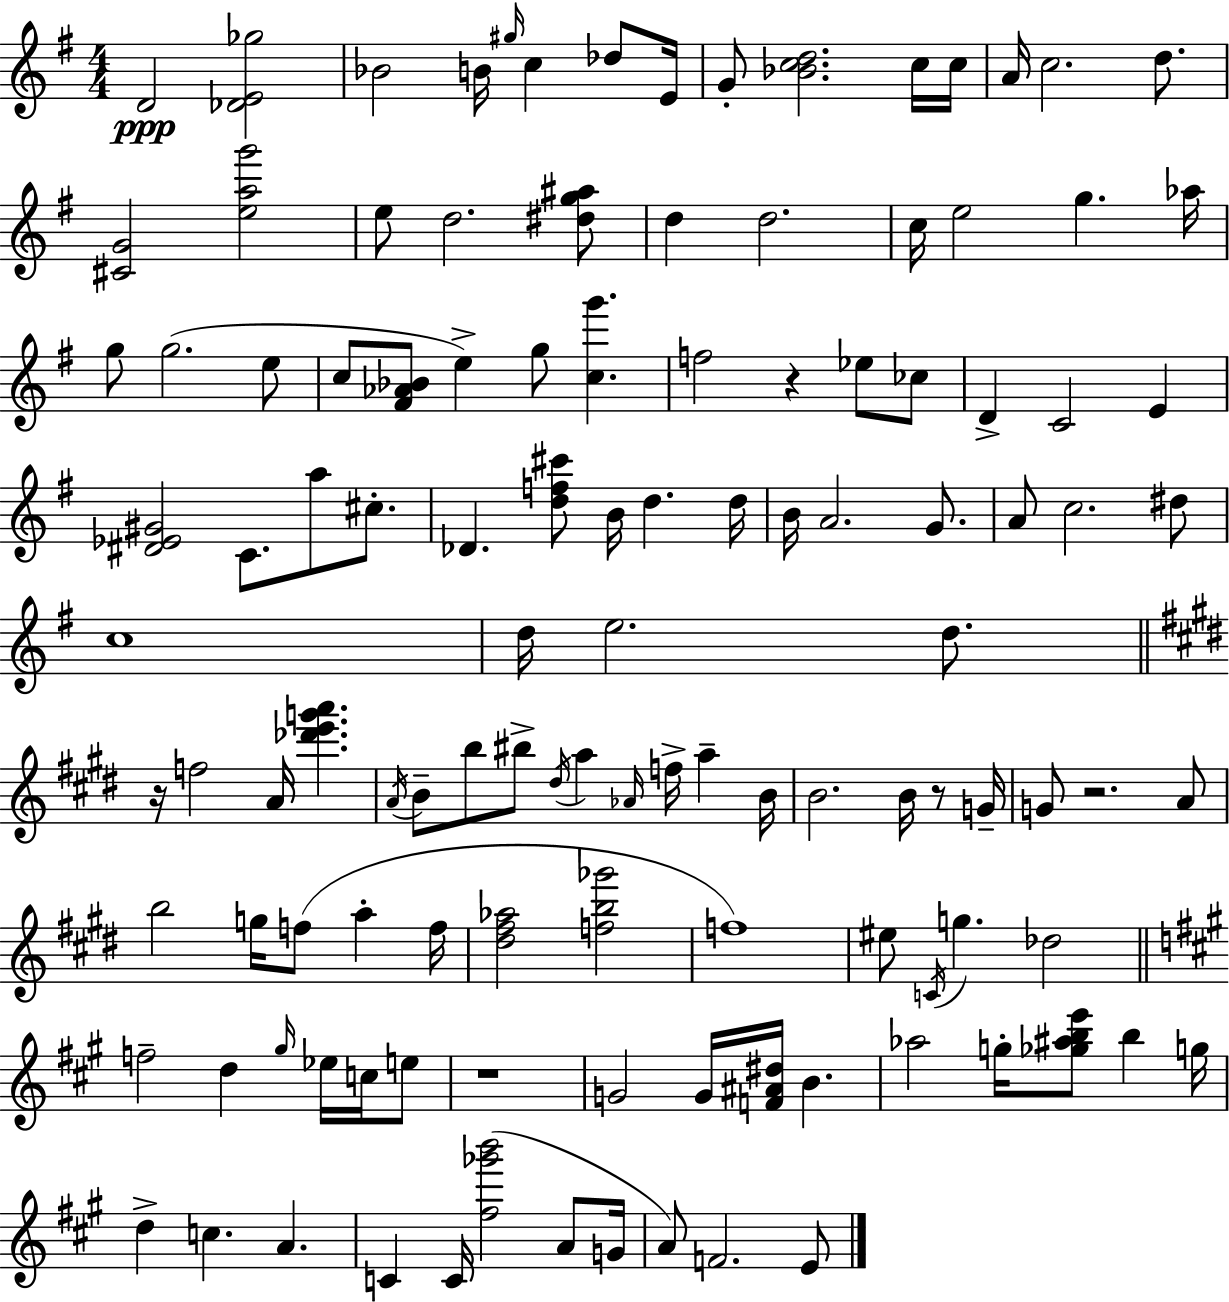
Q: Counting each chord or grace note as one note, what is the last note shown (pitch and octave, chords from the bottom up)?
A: E4